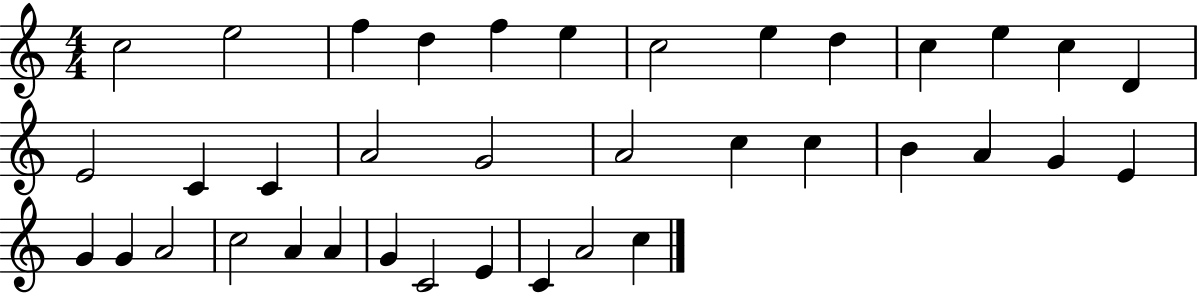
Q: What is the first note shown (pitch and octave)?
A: C5